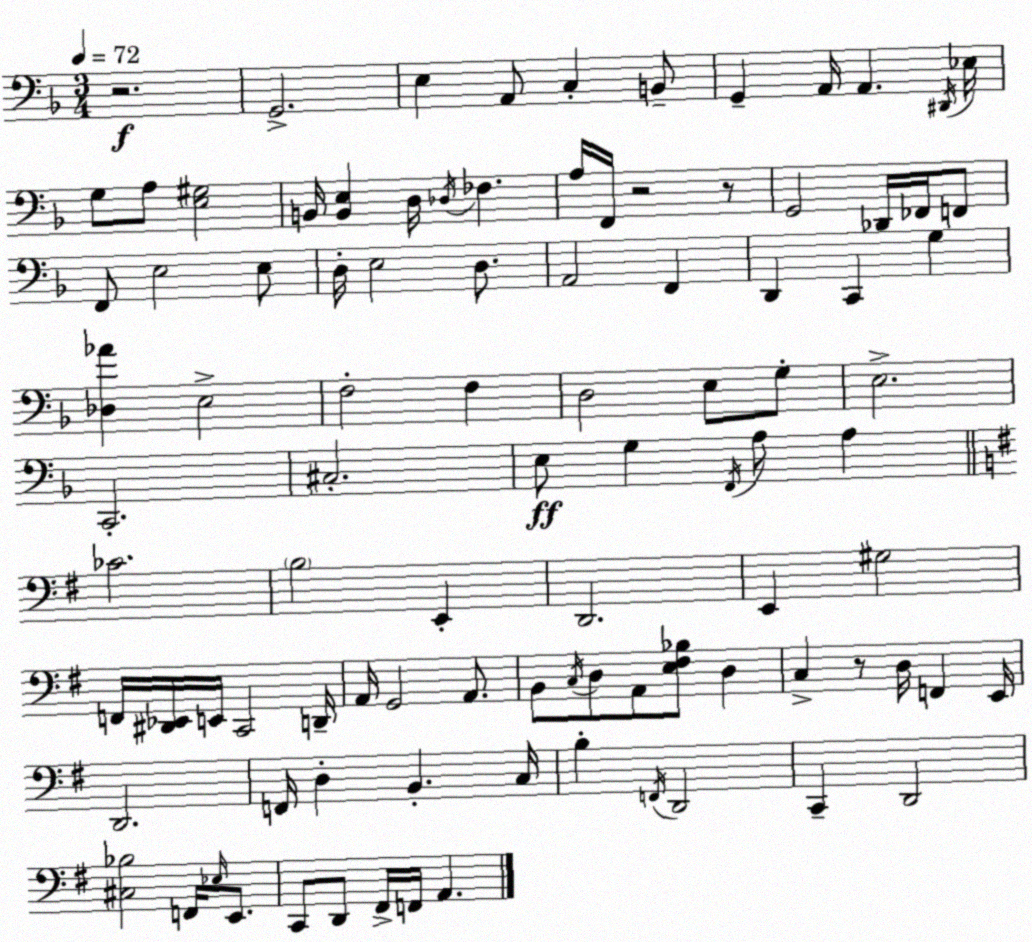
X:1
T:
M:3/4
L:1/8
Q:1/4=72
K:Dm clef=bass
!f!z6 | !accent!G,,6 | E,2 A,, .C,2 !tenuto!=B,, | !tenuto!G,,2 A,,/2 A,,3 {/^D,,/2} _E,/2 |
G, A, [E,^G,]4 | =B,,/2 [=B,,E,]2 D,/2 {/_D,/2} _F,3 | A,/2 F,,/2 z4 z | G,,4 _D,,/2 _F,,/2 =F,, |
F,, E,4 E, | .D,/2 E,4 D,3/2 | A,,4 F,,2 | D,,2 C,,2 G,2 |
[_D,_A]2 !accent!E,4 | .F,4 F,2 | D,4 E, .G, | !accent!E,6 |
.C,,6 | .^C,6 | !ff!E, G,2 {/F,,/2} A, A,2 ||
K:Em clef=bass
_C6 | B,4 .E,,2 | D,,6 | E,,2 ^G,4 |
=F,,/2 [^D,,_E,,]/2 =E,,/2 C,,4 !tenuto!=D,,/2 | A,,/2 G,,4 A,,3/2 | B,, {/C,/2} D, A,, [E,F,_B,] D,2 | !accent!C,2 z D,/2 =F,,2 E,,/2 |
D,,6 | =F,,/2 .D,2 .B,,3 C,/2 | .B,2 {/=F,,/2} D,,4 | !tenuto!C,,2 D,,4 |
[^C,_B,]4 =F,,/2 {_E,/2} =E,,3/2 | C,, D,, !accent!F,,/2 =F,,/2 A,,3 |]